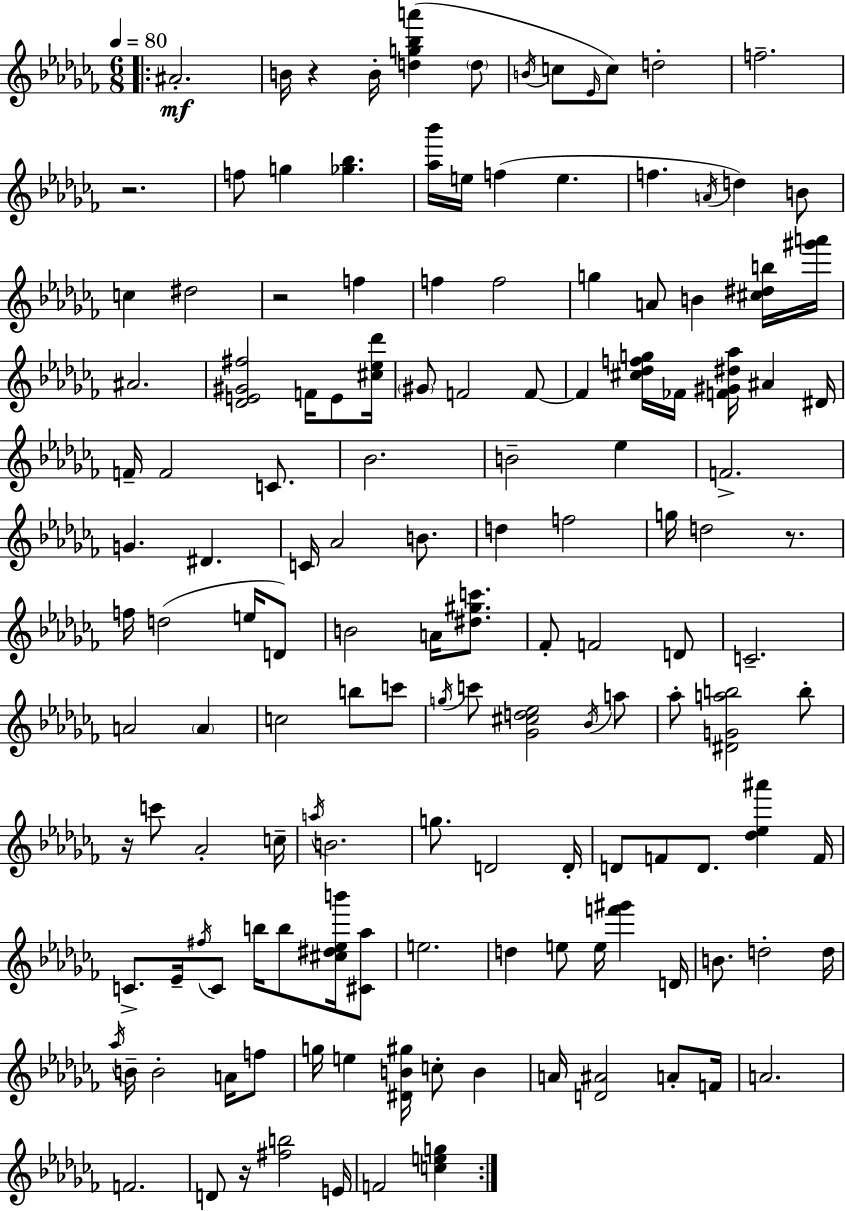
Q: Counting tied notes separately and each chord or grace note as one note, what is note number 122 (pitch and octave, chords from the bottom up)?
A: G5